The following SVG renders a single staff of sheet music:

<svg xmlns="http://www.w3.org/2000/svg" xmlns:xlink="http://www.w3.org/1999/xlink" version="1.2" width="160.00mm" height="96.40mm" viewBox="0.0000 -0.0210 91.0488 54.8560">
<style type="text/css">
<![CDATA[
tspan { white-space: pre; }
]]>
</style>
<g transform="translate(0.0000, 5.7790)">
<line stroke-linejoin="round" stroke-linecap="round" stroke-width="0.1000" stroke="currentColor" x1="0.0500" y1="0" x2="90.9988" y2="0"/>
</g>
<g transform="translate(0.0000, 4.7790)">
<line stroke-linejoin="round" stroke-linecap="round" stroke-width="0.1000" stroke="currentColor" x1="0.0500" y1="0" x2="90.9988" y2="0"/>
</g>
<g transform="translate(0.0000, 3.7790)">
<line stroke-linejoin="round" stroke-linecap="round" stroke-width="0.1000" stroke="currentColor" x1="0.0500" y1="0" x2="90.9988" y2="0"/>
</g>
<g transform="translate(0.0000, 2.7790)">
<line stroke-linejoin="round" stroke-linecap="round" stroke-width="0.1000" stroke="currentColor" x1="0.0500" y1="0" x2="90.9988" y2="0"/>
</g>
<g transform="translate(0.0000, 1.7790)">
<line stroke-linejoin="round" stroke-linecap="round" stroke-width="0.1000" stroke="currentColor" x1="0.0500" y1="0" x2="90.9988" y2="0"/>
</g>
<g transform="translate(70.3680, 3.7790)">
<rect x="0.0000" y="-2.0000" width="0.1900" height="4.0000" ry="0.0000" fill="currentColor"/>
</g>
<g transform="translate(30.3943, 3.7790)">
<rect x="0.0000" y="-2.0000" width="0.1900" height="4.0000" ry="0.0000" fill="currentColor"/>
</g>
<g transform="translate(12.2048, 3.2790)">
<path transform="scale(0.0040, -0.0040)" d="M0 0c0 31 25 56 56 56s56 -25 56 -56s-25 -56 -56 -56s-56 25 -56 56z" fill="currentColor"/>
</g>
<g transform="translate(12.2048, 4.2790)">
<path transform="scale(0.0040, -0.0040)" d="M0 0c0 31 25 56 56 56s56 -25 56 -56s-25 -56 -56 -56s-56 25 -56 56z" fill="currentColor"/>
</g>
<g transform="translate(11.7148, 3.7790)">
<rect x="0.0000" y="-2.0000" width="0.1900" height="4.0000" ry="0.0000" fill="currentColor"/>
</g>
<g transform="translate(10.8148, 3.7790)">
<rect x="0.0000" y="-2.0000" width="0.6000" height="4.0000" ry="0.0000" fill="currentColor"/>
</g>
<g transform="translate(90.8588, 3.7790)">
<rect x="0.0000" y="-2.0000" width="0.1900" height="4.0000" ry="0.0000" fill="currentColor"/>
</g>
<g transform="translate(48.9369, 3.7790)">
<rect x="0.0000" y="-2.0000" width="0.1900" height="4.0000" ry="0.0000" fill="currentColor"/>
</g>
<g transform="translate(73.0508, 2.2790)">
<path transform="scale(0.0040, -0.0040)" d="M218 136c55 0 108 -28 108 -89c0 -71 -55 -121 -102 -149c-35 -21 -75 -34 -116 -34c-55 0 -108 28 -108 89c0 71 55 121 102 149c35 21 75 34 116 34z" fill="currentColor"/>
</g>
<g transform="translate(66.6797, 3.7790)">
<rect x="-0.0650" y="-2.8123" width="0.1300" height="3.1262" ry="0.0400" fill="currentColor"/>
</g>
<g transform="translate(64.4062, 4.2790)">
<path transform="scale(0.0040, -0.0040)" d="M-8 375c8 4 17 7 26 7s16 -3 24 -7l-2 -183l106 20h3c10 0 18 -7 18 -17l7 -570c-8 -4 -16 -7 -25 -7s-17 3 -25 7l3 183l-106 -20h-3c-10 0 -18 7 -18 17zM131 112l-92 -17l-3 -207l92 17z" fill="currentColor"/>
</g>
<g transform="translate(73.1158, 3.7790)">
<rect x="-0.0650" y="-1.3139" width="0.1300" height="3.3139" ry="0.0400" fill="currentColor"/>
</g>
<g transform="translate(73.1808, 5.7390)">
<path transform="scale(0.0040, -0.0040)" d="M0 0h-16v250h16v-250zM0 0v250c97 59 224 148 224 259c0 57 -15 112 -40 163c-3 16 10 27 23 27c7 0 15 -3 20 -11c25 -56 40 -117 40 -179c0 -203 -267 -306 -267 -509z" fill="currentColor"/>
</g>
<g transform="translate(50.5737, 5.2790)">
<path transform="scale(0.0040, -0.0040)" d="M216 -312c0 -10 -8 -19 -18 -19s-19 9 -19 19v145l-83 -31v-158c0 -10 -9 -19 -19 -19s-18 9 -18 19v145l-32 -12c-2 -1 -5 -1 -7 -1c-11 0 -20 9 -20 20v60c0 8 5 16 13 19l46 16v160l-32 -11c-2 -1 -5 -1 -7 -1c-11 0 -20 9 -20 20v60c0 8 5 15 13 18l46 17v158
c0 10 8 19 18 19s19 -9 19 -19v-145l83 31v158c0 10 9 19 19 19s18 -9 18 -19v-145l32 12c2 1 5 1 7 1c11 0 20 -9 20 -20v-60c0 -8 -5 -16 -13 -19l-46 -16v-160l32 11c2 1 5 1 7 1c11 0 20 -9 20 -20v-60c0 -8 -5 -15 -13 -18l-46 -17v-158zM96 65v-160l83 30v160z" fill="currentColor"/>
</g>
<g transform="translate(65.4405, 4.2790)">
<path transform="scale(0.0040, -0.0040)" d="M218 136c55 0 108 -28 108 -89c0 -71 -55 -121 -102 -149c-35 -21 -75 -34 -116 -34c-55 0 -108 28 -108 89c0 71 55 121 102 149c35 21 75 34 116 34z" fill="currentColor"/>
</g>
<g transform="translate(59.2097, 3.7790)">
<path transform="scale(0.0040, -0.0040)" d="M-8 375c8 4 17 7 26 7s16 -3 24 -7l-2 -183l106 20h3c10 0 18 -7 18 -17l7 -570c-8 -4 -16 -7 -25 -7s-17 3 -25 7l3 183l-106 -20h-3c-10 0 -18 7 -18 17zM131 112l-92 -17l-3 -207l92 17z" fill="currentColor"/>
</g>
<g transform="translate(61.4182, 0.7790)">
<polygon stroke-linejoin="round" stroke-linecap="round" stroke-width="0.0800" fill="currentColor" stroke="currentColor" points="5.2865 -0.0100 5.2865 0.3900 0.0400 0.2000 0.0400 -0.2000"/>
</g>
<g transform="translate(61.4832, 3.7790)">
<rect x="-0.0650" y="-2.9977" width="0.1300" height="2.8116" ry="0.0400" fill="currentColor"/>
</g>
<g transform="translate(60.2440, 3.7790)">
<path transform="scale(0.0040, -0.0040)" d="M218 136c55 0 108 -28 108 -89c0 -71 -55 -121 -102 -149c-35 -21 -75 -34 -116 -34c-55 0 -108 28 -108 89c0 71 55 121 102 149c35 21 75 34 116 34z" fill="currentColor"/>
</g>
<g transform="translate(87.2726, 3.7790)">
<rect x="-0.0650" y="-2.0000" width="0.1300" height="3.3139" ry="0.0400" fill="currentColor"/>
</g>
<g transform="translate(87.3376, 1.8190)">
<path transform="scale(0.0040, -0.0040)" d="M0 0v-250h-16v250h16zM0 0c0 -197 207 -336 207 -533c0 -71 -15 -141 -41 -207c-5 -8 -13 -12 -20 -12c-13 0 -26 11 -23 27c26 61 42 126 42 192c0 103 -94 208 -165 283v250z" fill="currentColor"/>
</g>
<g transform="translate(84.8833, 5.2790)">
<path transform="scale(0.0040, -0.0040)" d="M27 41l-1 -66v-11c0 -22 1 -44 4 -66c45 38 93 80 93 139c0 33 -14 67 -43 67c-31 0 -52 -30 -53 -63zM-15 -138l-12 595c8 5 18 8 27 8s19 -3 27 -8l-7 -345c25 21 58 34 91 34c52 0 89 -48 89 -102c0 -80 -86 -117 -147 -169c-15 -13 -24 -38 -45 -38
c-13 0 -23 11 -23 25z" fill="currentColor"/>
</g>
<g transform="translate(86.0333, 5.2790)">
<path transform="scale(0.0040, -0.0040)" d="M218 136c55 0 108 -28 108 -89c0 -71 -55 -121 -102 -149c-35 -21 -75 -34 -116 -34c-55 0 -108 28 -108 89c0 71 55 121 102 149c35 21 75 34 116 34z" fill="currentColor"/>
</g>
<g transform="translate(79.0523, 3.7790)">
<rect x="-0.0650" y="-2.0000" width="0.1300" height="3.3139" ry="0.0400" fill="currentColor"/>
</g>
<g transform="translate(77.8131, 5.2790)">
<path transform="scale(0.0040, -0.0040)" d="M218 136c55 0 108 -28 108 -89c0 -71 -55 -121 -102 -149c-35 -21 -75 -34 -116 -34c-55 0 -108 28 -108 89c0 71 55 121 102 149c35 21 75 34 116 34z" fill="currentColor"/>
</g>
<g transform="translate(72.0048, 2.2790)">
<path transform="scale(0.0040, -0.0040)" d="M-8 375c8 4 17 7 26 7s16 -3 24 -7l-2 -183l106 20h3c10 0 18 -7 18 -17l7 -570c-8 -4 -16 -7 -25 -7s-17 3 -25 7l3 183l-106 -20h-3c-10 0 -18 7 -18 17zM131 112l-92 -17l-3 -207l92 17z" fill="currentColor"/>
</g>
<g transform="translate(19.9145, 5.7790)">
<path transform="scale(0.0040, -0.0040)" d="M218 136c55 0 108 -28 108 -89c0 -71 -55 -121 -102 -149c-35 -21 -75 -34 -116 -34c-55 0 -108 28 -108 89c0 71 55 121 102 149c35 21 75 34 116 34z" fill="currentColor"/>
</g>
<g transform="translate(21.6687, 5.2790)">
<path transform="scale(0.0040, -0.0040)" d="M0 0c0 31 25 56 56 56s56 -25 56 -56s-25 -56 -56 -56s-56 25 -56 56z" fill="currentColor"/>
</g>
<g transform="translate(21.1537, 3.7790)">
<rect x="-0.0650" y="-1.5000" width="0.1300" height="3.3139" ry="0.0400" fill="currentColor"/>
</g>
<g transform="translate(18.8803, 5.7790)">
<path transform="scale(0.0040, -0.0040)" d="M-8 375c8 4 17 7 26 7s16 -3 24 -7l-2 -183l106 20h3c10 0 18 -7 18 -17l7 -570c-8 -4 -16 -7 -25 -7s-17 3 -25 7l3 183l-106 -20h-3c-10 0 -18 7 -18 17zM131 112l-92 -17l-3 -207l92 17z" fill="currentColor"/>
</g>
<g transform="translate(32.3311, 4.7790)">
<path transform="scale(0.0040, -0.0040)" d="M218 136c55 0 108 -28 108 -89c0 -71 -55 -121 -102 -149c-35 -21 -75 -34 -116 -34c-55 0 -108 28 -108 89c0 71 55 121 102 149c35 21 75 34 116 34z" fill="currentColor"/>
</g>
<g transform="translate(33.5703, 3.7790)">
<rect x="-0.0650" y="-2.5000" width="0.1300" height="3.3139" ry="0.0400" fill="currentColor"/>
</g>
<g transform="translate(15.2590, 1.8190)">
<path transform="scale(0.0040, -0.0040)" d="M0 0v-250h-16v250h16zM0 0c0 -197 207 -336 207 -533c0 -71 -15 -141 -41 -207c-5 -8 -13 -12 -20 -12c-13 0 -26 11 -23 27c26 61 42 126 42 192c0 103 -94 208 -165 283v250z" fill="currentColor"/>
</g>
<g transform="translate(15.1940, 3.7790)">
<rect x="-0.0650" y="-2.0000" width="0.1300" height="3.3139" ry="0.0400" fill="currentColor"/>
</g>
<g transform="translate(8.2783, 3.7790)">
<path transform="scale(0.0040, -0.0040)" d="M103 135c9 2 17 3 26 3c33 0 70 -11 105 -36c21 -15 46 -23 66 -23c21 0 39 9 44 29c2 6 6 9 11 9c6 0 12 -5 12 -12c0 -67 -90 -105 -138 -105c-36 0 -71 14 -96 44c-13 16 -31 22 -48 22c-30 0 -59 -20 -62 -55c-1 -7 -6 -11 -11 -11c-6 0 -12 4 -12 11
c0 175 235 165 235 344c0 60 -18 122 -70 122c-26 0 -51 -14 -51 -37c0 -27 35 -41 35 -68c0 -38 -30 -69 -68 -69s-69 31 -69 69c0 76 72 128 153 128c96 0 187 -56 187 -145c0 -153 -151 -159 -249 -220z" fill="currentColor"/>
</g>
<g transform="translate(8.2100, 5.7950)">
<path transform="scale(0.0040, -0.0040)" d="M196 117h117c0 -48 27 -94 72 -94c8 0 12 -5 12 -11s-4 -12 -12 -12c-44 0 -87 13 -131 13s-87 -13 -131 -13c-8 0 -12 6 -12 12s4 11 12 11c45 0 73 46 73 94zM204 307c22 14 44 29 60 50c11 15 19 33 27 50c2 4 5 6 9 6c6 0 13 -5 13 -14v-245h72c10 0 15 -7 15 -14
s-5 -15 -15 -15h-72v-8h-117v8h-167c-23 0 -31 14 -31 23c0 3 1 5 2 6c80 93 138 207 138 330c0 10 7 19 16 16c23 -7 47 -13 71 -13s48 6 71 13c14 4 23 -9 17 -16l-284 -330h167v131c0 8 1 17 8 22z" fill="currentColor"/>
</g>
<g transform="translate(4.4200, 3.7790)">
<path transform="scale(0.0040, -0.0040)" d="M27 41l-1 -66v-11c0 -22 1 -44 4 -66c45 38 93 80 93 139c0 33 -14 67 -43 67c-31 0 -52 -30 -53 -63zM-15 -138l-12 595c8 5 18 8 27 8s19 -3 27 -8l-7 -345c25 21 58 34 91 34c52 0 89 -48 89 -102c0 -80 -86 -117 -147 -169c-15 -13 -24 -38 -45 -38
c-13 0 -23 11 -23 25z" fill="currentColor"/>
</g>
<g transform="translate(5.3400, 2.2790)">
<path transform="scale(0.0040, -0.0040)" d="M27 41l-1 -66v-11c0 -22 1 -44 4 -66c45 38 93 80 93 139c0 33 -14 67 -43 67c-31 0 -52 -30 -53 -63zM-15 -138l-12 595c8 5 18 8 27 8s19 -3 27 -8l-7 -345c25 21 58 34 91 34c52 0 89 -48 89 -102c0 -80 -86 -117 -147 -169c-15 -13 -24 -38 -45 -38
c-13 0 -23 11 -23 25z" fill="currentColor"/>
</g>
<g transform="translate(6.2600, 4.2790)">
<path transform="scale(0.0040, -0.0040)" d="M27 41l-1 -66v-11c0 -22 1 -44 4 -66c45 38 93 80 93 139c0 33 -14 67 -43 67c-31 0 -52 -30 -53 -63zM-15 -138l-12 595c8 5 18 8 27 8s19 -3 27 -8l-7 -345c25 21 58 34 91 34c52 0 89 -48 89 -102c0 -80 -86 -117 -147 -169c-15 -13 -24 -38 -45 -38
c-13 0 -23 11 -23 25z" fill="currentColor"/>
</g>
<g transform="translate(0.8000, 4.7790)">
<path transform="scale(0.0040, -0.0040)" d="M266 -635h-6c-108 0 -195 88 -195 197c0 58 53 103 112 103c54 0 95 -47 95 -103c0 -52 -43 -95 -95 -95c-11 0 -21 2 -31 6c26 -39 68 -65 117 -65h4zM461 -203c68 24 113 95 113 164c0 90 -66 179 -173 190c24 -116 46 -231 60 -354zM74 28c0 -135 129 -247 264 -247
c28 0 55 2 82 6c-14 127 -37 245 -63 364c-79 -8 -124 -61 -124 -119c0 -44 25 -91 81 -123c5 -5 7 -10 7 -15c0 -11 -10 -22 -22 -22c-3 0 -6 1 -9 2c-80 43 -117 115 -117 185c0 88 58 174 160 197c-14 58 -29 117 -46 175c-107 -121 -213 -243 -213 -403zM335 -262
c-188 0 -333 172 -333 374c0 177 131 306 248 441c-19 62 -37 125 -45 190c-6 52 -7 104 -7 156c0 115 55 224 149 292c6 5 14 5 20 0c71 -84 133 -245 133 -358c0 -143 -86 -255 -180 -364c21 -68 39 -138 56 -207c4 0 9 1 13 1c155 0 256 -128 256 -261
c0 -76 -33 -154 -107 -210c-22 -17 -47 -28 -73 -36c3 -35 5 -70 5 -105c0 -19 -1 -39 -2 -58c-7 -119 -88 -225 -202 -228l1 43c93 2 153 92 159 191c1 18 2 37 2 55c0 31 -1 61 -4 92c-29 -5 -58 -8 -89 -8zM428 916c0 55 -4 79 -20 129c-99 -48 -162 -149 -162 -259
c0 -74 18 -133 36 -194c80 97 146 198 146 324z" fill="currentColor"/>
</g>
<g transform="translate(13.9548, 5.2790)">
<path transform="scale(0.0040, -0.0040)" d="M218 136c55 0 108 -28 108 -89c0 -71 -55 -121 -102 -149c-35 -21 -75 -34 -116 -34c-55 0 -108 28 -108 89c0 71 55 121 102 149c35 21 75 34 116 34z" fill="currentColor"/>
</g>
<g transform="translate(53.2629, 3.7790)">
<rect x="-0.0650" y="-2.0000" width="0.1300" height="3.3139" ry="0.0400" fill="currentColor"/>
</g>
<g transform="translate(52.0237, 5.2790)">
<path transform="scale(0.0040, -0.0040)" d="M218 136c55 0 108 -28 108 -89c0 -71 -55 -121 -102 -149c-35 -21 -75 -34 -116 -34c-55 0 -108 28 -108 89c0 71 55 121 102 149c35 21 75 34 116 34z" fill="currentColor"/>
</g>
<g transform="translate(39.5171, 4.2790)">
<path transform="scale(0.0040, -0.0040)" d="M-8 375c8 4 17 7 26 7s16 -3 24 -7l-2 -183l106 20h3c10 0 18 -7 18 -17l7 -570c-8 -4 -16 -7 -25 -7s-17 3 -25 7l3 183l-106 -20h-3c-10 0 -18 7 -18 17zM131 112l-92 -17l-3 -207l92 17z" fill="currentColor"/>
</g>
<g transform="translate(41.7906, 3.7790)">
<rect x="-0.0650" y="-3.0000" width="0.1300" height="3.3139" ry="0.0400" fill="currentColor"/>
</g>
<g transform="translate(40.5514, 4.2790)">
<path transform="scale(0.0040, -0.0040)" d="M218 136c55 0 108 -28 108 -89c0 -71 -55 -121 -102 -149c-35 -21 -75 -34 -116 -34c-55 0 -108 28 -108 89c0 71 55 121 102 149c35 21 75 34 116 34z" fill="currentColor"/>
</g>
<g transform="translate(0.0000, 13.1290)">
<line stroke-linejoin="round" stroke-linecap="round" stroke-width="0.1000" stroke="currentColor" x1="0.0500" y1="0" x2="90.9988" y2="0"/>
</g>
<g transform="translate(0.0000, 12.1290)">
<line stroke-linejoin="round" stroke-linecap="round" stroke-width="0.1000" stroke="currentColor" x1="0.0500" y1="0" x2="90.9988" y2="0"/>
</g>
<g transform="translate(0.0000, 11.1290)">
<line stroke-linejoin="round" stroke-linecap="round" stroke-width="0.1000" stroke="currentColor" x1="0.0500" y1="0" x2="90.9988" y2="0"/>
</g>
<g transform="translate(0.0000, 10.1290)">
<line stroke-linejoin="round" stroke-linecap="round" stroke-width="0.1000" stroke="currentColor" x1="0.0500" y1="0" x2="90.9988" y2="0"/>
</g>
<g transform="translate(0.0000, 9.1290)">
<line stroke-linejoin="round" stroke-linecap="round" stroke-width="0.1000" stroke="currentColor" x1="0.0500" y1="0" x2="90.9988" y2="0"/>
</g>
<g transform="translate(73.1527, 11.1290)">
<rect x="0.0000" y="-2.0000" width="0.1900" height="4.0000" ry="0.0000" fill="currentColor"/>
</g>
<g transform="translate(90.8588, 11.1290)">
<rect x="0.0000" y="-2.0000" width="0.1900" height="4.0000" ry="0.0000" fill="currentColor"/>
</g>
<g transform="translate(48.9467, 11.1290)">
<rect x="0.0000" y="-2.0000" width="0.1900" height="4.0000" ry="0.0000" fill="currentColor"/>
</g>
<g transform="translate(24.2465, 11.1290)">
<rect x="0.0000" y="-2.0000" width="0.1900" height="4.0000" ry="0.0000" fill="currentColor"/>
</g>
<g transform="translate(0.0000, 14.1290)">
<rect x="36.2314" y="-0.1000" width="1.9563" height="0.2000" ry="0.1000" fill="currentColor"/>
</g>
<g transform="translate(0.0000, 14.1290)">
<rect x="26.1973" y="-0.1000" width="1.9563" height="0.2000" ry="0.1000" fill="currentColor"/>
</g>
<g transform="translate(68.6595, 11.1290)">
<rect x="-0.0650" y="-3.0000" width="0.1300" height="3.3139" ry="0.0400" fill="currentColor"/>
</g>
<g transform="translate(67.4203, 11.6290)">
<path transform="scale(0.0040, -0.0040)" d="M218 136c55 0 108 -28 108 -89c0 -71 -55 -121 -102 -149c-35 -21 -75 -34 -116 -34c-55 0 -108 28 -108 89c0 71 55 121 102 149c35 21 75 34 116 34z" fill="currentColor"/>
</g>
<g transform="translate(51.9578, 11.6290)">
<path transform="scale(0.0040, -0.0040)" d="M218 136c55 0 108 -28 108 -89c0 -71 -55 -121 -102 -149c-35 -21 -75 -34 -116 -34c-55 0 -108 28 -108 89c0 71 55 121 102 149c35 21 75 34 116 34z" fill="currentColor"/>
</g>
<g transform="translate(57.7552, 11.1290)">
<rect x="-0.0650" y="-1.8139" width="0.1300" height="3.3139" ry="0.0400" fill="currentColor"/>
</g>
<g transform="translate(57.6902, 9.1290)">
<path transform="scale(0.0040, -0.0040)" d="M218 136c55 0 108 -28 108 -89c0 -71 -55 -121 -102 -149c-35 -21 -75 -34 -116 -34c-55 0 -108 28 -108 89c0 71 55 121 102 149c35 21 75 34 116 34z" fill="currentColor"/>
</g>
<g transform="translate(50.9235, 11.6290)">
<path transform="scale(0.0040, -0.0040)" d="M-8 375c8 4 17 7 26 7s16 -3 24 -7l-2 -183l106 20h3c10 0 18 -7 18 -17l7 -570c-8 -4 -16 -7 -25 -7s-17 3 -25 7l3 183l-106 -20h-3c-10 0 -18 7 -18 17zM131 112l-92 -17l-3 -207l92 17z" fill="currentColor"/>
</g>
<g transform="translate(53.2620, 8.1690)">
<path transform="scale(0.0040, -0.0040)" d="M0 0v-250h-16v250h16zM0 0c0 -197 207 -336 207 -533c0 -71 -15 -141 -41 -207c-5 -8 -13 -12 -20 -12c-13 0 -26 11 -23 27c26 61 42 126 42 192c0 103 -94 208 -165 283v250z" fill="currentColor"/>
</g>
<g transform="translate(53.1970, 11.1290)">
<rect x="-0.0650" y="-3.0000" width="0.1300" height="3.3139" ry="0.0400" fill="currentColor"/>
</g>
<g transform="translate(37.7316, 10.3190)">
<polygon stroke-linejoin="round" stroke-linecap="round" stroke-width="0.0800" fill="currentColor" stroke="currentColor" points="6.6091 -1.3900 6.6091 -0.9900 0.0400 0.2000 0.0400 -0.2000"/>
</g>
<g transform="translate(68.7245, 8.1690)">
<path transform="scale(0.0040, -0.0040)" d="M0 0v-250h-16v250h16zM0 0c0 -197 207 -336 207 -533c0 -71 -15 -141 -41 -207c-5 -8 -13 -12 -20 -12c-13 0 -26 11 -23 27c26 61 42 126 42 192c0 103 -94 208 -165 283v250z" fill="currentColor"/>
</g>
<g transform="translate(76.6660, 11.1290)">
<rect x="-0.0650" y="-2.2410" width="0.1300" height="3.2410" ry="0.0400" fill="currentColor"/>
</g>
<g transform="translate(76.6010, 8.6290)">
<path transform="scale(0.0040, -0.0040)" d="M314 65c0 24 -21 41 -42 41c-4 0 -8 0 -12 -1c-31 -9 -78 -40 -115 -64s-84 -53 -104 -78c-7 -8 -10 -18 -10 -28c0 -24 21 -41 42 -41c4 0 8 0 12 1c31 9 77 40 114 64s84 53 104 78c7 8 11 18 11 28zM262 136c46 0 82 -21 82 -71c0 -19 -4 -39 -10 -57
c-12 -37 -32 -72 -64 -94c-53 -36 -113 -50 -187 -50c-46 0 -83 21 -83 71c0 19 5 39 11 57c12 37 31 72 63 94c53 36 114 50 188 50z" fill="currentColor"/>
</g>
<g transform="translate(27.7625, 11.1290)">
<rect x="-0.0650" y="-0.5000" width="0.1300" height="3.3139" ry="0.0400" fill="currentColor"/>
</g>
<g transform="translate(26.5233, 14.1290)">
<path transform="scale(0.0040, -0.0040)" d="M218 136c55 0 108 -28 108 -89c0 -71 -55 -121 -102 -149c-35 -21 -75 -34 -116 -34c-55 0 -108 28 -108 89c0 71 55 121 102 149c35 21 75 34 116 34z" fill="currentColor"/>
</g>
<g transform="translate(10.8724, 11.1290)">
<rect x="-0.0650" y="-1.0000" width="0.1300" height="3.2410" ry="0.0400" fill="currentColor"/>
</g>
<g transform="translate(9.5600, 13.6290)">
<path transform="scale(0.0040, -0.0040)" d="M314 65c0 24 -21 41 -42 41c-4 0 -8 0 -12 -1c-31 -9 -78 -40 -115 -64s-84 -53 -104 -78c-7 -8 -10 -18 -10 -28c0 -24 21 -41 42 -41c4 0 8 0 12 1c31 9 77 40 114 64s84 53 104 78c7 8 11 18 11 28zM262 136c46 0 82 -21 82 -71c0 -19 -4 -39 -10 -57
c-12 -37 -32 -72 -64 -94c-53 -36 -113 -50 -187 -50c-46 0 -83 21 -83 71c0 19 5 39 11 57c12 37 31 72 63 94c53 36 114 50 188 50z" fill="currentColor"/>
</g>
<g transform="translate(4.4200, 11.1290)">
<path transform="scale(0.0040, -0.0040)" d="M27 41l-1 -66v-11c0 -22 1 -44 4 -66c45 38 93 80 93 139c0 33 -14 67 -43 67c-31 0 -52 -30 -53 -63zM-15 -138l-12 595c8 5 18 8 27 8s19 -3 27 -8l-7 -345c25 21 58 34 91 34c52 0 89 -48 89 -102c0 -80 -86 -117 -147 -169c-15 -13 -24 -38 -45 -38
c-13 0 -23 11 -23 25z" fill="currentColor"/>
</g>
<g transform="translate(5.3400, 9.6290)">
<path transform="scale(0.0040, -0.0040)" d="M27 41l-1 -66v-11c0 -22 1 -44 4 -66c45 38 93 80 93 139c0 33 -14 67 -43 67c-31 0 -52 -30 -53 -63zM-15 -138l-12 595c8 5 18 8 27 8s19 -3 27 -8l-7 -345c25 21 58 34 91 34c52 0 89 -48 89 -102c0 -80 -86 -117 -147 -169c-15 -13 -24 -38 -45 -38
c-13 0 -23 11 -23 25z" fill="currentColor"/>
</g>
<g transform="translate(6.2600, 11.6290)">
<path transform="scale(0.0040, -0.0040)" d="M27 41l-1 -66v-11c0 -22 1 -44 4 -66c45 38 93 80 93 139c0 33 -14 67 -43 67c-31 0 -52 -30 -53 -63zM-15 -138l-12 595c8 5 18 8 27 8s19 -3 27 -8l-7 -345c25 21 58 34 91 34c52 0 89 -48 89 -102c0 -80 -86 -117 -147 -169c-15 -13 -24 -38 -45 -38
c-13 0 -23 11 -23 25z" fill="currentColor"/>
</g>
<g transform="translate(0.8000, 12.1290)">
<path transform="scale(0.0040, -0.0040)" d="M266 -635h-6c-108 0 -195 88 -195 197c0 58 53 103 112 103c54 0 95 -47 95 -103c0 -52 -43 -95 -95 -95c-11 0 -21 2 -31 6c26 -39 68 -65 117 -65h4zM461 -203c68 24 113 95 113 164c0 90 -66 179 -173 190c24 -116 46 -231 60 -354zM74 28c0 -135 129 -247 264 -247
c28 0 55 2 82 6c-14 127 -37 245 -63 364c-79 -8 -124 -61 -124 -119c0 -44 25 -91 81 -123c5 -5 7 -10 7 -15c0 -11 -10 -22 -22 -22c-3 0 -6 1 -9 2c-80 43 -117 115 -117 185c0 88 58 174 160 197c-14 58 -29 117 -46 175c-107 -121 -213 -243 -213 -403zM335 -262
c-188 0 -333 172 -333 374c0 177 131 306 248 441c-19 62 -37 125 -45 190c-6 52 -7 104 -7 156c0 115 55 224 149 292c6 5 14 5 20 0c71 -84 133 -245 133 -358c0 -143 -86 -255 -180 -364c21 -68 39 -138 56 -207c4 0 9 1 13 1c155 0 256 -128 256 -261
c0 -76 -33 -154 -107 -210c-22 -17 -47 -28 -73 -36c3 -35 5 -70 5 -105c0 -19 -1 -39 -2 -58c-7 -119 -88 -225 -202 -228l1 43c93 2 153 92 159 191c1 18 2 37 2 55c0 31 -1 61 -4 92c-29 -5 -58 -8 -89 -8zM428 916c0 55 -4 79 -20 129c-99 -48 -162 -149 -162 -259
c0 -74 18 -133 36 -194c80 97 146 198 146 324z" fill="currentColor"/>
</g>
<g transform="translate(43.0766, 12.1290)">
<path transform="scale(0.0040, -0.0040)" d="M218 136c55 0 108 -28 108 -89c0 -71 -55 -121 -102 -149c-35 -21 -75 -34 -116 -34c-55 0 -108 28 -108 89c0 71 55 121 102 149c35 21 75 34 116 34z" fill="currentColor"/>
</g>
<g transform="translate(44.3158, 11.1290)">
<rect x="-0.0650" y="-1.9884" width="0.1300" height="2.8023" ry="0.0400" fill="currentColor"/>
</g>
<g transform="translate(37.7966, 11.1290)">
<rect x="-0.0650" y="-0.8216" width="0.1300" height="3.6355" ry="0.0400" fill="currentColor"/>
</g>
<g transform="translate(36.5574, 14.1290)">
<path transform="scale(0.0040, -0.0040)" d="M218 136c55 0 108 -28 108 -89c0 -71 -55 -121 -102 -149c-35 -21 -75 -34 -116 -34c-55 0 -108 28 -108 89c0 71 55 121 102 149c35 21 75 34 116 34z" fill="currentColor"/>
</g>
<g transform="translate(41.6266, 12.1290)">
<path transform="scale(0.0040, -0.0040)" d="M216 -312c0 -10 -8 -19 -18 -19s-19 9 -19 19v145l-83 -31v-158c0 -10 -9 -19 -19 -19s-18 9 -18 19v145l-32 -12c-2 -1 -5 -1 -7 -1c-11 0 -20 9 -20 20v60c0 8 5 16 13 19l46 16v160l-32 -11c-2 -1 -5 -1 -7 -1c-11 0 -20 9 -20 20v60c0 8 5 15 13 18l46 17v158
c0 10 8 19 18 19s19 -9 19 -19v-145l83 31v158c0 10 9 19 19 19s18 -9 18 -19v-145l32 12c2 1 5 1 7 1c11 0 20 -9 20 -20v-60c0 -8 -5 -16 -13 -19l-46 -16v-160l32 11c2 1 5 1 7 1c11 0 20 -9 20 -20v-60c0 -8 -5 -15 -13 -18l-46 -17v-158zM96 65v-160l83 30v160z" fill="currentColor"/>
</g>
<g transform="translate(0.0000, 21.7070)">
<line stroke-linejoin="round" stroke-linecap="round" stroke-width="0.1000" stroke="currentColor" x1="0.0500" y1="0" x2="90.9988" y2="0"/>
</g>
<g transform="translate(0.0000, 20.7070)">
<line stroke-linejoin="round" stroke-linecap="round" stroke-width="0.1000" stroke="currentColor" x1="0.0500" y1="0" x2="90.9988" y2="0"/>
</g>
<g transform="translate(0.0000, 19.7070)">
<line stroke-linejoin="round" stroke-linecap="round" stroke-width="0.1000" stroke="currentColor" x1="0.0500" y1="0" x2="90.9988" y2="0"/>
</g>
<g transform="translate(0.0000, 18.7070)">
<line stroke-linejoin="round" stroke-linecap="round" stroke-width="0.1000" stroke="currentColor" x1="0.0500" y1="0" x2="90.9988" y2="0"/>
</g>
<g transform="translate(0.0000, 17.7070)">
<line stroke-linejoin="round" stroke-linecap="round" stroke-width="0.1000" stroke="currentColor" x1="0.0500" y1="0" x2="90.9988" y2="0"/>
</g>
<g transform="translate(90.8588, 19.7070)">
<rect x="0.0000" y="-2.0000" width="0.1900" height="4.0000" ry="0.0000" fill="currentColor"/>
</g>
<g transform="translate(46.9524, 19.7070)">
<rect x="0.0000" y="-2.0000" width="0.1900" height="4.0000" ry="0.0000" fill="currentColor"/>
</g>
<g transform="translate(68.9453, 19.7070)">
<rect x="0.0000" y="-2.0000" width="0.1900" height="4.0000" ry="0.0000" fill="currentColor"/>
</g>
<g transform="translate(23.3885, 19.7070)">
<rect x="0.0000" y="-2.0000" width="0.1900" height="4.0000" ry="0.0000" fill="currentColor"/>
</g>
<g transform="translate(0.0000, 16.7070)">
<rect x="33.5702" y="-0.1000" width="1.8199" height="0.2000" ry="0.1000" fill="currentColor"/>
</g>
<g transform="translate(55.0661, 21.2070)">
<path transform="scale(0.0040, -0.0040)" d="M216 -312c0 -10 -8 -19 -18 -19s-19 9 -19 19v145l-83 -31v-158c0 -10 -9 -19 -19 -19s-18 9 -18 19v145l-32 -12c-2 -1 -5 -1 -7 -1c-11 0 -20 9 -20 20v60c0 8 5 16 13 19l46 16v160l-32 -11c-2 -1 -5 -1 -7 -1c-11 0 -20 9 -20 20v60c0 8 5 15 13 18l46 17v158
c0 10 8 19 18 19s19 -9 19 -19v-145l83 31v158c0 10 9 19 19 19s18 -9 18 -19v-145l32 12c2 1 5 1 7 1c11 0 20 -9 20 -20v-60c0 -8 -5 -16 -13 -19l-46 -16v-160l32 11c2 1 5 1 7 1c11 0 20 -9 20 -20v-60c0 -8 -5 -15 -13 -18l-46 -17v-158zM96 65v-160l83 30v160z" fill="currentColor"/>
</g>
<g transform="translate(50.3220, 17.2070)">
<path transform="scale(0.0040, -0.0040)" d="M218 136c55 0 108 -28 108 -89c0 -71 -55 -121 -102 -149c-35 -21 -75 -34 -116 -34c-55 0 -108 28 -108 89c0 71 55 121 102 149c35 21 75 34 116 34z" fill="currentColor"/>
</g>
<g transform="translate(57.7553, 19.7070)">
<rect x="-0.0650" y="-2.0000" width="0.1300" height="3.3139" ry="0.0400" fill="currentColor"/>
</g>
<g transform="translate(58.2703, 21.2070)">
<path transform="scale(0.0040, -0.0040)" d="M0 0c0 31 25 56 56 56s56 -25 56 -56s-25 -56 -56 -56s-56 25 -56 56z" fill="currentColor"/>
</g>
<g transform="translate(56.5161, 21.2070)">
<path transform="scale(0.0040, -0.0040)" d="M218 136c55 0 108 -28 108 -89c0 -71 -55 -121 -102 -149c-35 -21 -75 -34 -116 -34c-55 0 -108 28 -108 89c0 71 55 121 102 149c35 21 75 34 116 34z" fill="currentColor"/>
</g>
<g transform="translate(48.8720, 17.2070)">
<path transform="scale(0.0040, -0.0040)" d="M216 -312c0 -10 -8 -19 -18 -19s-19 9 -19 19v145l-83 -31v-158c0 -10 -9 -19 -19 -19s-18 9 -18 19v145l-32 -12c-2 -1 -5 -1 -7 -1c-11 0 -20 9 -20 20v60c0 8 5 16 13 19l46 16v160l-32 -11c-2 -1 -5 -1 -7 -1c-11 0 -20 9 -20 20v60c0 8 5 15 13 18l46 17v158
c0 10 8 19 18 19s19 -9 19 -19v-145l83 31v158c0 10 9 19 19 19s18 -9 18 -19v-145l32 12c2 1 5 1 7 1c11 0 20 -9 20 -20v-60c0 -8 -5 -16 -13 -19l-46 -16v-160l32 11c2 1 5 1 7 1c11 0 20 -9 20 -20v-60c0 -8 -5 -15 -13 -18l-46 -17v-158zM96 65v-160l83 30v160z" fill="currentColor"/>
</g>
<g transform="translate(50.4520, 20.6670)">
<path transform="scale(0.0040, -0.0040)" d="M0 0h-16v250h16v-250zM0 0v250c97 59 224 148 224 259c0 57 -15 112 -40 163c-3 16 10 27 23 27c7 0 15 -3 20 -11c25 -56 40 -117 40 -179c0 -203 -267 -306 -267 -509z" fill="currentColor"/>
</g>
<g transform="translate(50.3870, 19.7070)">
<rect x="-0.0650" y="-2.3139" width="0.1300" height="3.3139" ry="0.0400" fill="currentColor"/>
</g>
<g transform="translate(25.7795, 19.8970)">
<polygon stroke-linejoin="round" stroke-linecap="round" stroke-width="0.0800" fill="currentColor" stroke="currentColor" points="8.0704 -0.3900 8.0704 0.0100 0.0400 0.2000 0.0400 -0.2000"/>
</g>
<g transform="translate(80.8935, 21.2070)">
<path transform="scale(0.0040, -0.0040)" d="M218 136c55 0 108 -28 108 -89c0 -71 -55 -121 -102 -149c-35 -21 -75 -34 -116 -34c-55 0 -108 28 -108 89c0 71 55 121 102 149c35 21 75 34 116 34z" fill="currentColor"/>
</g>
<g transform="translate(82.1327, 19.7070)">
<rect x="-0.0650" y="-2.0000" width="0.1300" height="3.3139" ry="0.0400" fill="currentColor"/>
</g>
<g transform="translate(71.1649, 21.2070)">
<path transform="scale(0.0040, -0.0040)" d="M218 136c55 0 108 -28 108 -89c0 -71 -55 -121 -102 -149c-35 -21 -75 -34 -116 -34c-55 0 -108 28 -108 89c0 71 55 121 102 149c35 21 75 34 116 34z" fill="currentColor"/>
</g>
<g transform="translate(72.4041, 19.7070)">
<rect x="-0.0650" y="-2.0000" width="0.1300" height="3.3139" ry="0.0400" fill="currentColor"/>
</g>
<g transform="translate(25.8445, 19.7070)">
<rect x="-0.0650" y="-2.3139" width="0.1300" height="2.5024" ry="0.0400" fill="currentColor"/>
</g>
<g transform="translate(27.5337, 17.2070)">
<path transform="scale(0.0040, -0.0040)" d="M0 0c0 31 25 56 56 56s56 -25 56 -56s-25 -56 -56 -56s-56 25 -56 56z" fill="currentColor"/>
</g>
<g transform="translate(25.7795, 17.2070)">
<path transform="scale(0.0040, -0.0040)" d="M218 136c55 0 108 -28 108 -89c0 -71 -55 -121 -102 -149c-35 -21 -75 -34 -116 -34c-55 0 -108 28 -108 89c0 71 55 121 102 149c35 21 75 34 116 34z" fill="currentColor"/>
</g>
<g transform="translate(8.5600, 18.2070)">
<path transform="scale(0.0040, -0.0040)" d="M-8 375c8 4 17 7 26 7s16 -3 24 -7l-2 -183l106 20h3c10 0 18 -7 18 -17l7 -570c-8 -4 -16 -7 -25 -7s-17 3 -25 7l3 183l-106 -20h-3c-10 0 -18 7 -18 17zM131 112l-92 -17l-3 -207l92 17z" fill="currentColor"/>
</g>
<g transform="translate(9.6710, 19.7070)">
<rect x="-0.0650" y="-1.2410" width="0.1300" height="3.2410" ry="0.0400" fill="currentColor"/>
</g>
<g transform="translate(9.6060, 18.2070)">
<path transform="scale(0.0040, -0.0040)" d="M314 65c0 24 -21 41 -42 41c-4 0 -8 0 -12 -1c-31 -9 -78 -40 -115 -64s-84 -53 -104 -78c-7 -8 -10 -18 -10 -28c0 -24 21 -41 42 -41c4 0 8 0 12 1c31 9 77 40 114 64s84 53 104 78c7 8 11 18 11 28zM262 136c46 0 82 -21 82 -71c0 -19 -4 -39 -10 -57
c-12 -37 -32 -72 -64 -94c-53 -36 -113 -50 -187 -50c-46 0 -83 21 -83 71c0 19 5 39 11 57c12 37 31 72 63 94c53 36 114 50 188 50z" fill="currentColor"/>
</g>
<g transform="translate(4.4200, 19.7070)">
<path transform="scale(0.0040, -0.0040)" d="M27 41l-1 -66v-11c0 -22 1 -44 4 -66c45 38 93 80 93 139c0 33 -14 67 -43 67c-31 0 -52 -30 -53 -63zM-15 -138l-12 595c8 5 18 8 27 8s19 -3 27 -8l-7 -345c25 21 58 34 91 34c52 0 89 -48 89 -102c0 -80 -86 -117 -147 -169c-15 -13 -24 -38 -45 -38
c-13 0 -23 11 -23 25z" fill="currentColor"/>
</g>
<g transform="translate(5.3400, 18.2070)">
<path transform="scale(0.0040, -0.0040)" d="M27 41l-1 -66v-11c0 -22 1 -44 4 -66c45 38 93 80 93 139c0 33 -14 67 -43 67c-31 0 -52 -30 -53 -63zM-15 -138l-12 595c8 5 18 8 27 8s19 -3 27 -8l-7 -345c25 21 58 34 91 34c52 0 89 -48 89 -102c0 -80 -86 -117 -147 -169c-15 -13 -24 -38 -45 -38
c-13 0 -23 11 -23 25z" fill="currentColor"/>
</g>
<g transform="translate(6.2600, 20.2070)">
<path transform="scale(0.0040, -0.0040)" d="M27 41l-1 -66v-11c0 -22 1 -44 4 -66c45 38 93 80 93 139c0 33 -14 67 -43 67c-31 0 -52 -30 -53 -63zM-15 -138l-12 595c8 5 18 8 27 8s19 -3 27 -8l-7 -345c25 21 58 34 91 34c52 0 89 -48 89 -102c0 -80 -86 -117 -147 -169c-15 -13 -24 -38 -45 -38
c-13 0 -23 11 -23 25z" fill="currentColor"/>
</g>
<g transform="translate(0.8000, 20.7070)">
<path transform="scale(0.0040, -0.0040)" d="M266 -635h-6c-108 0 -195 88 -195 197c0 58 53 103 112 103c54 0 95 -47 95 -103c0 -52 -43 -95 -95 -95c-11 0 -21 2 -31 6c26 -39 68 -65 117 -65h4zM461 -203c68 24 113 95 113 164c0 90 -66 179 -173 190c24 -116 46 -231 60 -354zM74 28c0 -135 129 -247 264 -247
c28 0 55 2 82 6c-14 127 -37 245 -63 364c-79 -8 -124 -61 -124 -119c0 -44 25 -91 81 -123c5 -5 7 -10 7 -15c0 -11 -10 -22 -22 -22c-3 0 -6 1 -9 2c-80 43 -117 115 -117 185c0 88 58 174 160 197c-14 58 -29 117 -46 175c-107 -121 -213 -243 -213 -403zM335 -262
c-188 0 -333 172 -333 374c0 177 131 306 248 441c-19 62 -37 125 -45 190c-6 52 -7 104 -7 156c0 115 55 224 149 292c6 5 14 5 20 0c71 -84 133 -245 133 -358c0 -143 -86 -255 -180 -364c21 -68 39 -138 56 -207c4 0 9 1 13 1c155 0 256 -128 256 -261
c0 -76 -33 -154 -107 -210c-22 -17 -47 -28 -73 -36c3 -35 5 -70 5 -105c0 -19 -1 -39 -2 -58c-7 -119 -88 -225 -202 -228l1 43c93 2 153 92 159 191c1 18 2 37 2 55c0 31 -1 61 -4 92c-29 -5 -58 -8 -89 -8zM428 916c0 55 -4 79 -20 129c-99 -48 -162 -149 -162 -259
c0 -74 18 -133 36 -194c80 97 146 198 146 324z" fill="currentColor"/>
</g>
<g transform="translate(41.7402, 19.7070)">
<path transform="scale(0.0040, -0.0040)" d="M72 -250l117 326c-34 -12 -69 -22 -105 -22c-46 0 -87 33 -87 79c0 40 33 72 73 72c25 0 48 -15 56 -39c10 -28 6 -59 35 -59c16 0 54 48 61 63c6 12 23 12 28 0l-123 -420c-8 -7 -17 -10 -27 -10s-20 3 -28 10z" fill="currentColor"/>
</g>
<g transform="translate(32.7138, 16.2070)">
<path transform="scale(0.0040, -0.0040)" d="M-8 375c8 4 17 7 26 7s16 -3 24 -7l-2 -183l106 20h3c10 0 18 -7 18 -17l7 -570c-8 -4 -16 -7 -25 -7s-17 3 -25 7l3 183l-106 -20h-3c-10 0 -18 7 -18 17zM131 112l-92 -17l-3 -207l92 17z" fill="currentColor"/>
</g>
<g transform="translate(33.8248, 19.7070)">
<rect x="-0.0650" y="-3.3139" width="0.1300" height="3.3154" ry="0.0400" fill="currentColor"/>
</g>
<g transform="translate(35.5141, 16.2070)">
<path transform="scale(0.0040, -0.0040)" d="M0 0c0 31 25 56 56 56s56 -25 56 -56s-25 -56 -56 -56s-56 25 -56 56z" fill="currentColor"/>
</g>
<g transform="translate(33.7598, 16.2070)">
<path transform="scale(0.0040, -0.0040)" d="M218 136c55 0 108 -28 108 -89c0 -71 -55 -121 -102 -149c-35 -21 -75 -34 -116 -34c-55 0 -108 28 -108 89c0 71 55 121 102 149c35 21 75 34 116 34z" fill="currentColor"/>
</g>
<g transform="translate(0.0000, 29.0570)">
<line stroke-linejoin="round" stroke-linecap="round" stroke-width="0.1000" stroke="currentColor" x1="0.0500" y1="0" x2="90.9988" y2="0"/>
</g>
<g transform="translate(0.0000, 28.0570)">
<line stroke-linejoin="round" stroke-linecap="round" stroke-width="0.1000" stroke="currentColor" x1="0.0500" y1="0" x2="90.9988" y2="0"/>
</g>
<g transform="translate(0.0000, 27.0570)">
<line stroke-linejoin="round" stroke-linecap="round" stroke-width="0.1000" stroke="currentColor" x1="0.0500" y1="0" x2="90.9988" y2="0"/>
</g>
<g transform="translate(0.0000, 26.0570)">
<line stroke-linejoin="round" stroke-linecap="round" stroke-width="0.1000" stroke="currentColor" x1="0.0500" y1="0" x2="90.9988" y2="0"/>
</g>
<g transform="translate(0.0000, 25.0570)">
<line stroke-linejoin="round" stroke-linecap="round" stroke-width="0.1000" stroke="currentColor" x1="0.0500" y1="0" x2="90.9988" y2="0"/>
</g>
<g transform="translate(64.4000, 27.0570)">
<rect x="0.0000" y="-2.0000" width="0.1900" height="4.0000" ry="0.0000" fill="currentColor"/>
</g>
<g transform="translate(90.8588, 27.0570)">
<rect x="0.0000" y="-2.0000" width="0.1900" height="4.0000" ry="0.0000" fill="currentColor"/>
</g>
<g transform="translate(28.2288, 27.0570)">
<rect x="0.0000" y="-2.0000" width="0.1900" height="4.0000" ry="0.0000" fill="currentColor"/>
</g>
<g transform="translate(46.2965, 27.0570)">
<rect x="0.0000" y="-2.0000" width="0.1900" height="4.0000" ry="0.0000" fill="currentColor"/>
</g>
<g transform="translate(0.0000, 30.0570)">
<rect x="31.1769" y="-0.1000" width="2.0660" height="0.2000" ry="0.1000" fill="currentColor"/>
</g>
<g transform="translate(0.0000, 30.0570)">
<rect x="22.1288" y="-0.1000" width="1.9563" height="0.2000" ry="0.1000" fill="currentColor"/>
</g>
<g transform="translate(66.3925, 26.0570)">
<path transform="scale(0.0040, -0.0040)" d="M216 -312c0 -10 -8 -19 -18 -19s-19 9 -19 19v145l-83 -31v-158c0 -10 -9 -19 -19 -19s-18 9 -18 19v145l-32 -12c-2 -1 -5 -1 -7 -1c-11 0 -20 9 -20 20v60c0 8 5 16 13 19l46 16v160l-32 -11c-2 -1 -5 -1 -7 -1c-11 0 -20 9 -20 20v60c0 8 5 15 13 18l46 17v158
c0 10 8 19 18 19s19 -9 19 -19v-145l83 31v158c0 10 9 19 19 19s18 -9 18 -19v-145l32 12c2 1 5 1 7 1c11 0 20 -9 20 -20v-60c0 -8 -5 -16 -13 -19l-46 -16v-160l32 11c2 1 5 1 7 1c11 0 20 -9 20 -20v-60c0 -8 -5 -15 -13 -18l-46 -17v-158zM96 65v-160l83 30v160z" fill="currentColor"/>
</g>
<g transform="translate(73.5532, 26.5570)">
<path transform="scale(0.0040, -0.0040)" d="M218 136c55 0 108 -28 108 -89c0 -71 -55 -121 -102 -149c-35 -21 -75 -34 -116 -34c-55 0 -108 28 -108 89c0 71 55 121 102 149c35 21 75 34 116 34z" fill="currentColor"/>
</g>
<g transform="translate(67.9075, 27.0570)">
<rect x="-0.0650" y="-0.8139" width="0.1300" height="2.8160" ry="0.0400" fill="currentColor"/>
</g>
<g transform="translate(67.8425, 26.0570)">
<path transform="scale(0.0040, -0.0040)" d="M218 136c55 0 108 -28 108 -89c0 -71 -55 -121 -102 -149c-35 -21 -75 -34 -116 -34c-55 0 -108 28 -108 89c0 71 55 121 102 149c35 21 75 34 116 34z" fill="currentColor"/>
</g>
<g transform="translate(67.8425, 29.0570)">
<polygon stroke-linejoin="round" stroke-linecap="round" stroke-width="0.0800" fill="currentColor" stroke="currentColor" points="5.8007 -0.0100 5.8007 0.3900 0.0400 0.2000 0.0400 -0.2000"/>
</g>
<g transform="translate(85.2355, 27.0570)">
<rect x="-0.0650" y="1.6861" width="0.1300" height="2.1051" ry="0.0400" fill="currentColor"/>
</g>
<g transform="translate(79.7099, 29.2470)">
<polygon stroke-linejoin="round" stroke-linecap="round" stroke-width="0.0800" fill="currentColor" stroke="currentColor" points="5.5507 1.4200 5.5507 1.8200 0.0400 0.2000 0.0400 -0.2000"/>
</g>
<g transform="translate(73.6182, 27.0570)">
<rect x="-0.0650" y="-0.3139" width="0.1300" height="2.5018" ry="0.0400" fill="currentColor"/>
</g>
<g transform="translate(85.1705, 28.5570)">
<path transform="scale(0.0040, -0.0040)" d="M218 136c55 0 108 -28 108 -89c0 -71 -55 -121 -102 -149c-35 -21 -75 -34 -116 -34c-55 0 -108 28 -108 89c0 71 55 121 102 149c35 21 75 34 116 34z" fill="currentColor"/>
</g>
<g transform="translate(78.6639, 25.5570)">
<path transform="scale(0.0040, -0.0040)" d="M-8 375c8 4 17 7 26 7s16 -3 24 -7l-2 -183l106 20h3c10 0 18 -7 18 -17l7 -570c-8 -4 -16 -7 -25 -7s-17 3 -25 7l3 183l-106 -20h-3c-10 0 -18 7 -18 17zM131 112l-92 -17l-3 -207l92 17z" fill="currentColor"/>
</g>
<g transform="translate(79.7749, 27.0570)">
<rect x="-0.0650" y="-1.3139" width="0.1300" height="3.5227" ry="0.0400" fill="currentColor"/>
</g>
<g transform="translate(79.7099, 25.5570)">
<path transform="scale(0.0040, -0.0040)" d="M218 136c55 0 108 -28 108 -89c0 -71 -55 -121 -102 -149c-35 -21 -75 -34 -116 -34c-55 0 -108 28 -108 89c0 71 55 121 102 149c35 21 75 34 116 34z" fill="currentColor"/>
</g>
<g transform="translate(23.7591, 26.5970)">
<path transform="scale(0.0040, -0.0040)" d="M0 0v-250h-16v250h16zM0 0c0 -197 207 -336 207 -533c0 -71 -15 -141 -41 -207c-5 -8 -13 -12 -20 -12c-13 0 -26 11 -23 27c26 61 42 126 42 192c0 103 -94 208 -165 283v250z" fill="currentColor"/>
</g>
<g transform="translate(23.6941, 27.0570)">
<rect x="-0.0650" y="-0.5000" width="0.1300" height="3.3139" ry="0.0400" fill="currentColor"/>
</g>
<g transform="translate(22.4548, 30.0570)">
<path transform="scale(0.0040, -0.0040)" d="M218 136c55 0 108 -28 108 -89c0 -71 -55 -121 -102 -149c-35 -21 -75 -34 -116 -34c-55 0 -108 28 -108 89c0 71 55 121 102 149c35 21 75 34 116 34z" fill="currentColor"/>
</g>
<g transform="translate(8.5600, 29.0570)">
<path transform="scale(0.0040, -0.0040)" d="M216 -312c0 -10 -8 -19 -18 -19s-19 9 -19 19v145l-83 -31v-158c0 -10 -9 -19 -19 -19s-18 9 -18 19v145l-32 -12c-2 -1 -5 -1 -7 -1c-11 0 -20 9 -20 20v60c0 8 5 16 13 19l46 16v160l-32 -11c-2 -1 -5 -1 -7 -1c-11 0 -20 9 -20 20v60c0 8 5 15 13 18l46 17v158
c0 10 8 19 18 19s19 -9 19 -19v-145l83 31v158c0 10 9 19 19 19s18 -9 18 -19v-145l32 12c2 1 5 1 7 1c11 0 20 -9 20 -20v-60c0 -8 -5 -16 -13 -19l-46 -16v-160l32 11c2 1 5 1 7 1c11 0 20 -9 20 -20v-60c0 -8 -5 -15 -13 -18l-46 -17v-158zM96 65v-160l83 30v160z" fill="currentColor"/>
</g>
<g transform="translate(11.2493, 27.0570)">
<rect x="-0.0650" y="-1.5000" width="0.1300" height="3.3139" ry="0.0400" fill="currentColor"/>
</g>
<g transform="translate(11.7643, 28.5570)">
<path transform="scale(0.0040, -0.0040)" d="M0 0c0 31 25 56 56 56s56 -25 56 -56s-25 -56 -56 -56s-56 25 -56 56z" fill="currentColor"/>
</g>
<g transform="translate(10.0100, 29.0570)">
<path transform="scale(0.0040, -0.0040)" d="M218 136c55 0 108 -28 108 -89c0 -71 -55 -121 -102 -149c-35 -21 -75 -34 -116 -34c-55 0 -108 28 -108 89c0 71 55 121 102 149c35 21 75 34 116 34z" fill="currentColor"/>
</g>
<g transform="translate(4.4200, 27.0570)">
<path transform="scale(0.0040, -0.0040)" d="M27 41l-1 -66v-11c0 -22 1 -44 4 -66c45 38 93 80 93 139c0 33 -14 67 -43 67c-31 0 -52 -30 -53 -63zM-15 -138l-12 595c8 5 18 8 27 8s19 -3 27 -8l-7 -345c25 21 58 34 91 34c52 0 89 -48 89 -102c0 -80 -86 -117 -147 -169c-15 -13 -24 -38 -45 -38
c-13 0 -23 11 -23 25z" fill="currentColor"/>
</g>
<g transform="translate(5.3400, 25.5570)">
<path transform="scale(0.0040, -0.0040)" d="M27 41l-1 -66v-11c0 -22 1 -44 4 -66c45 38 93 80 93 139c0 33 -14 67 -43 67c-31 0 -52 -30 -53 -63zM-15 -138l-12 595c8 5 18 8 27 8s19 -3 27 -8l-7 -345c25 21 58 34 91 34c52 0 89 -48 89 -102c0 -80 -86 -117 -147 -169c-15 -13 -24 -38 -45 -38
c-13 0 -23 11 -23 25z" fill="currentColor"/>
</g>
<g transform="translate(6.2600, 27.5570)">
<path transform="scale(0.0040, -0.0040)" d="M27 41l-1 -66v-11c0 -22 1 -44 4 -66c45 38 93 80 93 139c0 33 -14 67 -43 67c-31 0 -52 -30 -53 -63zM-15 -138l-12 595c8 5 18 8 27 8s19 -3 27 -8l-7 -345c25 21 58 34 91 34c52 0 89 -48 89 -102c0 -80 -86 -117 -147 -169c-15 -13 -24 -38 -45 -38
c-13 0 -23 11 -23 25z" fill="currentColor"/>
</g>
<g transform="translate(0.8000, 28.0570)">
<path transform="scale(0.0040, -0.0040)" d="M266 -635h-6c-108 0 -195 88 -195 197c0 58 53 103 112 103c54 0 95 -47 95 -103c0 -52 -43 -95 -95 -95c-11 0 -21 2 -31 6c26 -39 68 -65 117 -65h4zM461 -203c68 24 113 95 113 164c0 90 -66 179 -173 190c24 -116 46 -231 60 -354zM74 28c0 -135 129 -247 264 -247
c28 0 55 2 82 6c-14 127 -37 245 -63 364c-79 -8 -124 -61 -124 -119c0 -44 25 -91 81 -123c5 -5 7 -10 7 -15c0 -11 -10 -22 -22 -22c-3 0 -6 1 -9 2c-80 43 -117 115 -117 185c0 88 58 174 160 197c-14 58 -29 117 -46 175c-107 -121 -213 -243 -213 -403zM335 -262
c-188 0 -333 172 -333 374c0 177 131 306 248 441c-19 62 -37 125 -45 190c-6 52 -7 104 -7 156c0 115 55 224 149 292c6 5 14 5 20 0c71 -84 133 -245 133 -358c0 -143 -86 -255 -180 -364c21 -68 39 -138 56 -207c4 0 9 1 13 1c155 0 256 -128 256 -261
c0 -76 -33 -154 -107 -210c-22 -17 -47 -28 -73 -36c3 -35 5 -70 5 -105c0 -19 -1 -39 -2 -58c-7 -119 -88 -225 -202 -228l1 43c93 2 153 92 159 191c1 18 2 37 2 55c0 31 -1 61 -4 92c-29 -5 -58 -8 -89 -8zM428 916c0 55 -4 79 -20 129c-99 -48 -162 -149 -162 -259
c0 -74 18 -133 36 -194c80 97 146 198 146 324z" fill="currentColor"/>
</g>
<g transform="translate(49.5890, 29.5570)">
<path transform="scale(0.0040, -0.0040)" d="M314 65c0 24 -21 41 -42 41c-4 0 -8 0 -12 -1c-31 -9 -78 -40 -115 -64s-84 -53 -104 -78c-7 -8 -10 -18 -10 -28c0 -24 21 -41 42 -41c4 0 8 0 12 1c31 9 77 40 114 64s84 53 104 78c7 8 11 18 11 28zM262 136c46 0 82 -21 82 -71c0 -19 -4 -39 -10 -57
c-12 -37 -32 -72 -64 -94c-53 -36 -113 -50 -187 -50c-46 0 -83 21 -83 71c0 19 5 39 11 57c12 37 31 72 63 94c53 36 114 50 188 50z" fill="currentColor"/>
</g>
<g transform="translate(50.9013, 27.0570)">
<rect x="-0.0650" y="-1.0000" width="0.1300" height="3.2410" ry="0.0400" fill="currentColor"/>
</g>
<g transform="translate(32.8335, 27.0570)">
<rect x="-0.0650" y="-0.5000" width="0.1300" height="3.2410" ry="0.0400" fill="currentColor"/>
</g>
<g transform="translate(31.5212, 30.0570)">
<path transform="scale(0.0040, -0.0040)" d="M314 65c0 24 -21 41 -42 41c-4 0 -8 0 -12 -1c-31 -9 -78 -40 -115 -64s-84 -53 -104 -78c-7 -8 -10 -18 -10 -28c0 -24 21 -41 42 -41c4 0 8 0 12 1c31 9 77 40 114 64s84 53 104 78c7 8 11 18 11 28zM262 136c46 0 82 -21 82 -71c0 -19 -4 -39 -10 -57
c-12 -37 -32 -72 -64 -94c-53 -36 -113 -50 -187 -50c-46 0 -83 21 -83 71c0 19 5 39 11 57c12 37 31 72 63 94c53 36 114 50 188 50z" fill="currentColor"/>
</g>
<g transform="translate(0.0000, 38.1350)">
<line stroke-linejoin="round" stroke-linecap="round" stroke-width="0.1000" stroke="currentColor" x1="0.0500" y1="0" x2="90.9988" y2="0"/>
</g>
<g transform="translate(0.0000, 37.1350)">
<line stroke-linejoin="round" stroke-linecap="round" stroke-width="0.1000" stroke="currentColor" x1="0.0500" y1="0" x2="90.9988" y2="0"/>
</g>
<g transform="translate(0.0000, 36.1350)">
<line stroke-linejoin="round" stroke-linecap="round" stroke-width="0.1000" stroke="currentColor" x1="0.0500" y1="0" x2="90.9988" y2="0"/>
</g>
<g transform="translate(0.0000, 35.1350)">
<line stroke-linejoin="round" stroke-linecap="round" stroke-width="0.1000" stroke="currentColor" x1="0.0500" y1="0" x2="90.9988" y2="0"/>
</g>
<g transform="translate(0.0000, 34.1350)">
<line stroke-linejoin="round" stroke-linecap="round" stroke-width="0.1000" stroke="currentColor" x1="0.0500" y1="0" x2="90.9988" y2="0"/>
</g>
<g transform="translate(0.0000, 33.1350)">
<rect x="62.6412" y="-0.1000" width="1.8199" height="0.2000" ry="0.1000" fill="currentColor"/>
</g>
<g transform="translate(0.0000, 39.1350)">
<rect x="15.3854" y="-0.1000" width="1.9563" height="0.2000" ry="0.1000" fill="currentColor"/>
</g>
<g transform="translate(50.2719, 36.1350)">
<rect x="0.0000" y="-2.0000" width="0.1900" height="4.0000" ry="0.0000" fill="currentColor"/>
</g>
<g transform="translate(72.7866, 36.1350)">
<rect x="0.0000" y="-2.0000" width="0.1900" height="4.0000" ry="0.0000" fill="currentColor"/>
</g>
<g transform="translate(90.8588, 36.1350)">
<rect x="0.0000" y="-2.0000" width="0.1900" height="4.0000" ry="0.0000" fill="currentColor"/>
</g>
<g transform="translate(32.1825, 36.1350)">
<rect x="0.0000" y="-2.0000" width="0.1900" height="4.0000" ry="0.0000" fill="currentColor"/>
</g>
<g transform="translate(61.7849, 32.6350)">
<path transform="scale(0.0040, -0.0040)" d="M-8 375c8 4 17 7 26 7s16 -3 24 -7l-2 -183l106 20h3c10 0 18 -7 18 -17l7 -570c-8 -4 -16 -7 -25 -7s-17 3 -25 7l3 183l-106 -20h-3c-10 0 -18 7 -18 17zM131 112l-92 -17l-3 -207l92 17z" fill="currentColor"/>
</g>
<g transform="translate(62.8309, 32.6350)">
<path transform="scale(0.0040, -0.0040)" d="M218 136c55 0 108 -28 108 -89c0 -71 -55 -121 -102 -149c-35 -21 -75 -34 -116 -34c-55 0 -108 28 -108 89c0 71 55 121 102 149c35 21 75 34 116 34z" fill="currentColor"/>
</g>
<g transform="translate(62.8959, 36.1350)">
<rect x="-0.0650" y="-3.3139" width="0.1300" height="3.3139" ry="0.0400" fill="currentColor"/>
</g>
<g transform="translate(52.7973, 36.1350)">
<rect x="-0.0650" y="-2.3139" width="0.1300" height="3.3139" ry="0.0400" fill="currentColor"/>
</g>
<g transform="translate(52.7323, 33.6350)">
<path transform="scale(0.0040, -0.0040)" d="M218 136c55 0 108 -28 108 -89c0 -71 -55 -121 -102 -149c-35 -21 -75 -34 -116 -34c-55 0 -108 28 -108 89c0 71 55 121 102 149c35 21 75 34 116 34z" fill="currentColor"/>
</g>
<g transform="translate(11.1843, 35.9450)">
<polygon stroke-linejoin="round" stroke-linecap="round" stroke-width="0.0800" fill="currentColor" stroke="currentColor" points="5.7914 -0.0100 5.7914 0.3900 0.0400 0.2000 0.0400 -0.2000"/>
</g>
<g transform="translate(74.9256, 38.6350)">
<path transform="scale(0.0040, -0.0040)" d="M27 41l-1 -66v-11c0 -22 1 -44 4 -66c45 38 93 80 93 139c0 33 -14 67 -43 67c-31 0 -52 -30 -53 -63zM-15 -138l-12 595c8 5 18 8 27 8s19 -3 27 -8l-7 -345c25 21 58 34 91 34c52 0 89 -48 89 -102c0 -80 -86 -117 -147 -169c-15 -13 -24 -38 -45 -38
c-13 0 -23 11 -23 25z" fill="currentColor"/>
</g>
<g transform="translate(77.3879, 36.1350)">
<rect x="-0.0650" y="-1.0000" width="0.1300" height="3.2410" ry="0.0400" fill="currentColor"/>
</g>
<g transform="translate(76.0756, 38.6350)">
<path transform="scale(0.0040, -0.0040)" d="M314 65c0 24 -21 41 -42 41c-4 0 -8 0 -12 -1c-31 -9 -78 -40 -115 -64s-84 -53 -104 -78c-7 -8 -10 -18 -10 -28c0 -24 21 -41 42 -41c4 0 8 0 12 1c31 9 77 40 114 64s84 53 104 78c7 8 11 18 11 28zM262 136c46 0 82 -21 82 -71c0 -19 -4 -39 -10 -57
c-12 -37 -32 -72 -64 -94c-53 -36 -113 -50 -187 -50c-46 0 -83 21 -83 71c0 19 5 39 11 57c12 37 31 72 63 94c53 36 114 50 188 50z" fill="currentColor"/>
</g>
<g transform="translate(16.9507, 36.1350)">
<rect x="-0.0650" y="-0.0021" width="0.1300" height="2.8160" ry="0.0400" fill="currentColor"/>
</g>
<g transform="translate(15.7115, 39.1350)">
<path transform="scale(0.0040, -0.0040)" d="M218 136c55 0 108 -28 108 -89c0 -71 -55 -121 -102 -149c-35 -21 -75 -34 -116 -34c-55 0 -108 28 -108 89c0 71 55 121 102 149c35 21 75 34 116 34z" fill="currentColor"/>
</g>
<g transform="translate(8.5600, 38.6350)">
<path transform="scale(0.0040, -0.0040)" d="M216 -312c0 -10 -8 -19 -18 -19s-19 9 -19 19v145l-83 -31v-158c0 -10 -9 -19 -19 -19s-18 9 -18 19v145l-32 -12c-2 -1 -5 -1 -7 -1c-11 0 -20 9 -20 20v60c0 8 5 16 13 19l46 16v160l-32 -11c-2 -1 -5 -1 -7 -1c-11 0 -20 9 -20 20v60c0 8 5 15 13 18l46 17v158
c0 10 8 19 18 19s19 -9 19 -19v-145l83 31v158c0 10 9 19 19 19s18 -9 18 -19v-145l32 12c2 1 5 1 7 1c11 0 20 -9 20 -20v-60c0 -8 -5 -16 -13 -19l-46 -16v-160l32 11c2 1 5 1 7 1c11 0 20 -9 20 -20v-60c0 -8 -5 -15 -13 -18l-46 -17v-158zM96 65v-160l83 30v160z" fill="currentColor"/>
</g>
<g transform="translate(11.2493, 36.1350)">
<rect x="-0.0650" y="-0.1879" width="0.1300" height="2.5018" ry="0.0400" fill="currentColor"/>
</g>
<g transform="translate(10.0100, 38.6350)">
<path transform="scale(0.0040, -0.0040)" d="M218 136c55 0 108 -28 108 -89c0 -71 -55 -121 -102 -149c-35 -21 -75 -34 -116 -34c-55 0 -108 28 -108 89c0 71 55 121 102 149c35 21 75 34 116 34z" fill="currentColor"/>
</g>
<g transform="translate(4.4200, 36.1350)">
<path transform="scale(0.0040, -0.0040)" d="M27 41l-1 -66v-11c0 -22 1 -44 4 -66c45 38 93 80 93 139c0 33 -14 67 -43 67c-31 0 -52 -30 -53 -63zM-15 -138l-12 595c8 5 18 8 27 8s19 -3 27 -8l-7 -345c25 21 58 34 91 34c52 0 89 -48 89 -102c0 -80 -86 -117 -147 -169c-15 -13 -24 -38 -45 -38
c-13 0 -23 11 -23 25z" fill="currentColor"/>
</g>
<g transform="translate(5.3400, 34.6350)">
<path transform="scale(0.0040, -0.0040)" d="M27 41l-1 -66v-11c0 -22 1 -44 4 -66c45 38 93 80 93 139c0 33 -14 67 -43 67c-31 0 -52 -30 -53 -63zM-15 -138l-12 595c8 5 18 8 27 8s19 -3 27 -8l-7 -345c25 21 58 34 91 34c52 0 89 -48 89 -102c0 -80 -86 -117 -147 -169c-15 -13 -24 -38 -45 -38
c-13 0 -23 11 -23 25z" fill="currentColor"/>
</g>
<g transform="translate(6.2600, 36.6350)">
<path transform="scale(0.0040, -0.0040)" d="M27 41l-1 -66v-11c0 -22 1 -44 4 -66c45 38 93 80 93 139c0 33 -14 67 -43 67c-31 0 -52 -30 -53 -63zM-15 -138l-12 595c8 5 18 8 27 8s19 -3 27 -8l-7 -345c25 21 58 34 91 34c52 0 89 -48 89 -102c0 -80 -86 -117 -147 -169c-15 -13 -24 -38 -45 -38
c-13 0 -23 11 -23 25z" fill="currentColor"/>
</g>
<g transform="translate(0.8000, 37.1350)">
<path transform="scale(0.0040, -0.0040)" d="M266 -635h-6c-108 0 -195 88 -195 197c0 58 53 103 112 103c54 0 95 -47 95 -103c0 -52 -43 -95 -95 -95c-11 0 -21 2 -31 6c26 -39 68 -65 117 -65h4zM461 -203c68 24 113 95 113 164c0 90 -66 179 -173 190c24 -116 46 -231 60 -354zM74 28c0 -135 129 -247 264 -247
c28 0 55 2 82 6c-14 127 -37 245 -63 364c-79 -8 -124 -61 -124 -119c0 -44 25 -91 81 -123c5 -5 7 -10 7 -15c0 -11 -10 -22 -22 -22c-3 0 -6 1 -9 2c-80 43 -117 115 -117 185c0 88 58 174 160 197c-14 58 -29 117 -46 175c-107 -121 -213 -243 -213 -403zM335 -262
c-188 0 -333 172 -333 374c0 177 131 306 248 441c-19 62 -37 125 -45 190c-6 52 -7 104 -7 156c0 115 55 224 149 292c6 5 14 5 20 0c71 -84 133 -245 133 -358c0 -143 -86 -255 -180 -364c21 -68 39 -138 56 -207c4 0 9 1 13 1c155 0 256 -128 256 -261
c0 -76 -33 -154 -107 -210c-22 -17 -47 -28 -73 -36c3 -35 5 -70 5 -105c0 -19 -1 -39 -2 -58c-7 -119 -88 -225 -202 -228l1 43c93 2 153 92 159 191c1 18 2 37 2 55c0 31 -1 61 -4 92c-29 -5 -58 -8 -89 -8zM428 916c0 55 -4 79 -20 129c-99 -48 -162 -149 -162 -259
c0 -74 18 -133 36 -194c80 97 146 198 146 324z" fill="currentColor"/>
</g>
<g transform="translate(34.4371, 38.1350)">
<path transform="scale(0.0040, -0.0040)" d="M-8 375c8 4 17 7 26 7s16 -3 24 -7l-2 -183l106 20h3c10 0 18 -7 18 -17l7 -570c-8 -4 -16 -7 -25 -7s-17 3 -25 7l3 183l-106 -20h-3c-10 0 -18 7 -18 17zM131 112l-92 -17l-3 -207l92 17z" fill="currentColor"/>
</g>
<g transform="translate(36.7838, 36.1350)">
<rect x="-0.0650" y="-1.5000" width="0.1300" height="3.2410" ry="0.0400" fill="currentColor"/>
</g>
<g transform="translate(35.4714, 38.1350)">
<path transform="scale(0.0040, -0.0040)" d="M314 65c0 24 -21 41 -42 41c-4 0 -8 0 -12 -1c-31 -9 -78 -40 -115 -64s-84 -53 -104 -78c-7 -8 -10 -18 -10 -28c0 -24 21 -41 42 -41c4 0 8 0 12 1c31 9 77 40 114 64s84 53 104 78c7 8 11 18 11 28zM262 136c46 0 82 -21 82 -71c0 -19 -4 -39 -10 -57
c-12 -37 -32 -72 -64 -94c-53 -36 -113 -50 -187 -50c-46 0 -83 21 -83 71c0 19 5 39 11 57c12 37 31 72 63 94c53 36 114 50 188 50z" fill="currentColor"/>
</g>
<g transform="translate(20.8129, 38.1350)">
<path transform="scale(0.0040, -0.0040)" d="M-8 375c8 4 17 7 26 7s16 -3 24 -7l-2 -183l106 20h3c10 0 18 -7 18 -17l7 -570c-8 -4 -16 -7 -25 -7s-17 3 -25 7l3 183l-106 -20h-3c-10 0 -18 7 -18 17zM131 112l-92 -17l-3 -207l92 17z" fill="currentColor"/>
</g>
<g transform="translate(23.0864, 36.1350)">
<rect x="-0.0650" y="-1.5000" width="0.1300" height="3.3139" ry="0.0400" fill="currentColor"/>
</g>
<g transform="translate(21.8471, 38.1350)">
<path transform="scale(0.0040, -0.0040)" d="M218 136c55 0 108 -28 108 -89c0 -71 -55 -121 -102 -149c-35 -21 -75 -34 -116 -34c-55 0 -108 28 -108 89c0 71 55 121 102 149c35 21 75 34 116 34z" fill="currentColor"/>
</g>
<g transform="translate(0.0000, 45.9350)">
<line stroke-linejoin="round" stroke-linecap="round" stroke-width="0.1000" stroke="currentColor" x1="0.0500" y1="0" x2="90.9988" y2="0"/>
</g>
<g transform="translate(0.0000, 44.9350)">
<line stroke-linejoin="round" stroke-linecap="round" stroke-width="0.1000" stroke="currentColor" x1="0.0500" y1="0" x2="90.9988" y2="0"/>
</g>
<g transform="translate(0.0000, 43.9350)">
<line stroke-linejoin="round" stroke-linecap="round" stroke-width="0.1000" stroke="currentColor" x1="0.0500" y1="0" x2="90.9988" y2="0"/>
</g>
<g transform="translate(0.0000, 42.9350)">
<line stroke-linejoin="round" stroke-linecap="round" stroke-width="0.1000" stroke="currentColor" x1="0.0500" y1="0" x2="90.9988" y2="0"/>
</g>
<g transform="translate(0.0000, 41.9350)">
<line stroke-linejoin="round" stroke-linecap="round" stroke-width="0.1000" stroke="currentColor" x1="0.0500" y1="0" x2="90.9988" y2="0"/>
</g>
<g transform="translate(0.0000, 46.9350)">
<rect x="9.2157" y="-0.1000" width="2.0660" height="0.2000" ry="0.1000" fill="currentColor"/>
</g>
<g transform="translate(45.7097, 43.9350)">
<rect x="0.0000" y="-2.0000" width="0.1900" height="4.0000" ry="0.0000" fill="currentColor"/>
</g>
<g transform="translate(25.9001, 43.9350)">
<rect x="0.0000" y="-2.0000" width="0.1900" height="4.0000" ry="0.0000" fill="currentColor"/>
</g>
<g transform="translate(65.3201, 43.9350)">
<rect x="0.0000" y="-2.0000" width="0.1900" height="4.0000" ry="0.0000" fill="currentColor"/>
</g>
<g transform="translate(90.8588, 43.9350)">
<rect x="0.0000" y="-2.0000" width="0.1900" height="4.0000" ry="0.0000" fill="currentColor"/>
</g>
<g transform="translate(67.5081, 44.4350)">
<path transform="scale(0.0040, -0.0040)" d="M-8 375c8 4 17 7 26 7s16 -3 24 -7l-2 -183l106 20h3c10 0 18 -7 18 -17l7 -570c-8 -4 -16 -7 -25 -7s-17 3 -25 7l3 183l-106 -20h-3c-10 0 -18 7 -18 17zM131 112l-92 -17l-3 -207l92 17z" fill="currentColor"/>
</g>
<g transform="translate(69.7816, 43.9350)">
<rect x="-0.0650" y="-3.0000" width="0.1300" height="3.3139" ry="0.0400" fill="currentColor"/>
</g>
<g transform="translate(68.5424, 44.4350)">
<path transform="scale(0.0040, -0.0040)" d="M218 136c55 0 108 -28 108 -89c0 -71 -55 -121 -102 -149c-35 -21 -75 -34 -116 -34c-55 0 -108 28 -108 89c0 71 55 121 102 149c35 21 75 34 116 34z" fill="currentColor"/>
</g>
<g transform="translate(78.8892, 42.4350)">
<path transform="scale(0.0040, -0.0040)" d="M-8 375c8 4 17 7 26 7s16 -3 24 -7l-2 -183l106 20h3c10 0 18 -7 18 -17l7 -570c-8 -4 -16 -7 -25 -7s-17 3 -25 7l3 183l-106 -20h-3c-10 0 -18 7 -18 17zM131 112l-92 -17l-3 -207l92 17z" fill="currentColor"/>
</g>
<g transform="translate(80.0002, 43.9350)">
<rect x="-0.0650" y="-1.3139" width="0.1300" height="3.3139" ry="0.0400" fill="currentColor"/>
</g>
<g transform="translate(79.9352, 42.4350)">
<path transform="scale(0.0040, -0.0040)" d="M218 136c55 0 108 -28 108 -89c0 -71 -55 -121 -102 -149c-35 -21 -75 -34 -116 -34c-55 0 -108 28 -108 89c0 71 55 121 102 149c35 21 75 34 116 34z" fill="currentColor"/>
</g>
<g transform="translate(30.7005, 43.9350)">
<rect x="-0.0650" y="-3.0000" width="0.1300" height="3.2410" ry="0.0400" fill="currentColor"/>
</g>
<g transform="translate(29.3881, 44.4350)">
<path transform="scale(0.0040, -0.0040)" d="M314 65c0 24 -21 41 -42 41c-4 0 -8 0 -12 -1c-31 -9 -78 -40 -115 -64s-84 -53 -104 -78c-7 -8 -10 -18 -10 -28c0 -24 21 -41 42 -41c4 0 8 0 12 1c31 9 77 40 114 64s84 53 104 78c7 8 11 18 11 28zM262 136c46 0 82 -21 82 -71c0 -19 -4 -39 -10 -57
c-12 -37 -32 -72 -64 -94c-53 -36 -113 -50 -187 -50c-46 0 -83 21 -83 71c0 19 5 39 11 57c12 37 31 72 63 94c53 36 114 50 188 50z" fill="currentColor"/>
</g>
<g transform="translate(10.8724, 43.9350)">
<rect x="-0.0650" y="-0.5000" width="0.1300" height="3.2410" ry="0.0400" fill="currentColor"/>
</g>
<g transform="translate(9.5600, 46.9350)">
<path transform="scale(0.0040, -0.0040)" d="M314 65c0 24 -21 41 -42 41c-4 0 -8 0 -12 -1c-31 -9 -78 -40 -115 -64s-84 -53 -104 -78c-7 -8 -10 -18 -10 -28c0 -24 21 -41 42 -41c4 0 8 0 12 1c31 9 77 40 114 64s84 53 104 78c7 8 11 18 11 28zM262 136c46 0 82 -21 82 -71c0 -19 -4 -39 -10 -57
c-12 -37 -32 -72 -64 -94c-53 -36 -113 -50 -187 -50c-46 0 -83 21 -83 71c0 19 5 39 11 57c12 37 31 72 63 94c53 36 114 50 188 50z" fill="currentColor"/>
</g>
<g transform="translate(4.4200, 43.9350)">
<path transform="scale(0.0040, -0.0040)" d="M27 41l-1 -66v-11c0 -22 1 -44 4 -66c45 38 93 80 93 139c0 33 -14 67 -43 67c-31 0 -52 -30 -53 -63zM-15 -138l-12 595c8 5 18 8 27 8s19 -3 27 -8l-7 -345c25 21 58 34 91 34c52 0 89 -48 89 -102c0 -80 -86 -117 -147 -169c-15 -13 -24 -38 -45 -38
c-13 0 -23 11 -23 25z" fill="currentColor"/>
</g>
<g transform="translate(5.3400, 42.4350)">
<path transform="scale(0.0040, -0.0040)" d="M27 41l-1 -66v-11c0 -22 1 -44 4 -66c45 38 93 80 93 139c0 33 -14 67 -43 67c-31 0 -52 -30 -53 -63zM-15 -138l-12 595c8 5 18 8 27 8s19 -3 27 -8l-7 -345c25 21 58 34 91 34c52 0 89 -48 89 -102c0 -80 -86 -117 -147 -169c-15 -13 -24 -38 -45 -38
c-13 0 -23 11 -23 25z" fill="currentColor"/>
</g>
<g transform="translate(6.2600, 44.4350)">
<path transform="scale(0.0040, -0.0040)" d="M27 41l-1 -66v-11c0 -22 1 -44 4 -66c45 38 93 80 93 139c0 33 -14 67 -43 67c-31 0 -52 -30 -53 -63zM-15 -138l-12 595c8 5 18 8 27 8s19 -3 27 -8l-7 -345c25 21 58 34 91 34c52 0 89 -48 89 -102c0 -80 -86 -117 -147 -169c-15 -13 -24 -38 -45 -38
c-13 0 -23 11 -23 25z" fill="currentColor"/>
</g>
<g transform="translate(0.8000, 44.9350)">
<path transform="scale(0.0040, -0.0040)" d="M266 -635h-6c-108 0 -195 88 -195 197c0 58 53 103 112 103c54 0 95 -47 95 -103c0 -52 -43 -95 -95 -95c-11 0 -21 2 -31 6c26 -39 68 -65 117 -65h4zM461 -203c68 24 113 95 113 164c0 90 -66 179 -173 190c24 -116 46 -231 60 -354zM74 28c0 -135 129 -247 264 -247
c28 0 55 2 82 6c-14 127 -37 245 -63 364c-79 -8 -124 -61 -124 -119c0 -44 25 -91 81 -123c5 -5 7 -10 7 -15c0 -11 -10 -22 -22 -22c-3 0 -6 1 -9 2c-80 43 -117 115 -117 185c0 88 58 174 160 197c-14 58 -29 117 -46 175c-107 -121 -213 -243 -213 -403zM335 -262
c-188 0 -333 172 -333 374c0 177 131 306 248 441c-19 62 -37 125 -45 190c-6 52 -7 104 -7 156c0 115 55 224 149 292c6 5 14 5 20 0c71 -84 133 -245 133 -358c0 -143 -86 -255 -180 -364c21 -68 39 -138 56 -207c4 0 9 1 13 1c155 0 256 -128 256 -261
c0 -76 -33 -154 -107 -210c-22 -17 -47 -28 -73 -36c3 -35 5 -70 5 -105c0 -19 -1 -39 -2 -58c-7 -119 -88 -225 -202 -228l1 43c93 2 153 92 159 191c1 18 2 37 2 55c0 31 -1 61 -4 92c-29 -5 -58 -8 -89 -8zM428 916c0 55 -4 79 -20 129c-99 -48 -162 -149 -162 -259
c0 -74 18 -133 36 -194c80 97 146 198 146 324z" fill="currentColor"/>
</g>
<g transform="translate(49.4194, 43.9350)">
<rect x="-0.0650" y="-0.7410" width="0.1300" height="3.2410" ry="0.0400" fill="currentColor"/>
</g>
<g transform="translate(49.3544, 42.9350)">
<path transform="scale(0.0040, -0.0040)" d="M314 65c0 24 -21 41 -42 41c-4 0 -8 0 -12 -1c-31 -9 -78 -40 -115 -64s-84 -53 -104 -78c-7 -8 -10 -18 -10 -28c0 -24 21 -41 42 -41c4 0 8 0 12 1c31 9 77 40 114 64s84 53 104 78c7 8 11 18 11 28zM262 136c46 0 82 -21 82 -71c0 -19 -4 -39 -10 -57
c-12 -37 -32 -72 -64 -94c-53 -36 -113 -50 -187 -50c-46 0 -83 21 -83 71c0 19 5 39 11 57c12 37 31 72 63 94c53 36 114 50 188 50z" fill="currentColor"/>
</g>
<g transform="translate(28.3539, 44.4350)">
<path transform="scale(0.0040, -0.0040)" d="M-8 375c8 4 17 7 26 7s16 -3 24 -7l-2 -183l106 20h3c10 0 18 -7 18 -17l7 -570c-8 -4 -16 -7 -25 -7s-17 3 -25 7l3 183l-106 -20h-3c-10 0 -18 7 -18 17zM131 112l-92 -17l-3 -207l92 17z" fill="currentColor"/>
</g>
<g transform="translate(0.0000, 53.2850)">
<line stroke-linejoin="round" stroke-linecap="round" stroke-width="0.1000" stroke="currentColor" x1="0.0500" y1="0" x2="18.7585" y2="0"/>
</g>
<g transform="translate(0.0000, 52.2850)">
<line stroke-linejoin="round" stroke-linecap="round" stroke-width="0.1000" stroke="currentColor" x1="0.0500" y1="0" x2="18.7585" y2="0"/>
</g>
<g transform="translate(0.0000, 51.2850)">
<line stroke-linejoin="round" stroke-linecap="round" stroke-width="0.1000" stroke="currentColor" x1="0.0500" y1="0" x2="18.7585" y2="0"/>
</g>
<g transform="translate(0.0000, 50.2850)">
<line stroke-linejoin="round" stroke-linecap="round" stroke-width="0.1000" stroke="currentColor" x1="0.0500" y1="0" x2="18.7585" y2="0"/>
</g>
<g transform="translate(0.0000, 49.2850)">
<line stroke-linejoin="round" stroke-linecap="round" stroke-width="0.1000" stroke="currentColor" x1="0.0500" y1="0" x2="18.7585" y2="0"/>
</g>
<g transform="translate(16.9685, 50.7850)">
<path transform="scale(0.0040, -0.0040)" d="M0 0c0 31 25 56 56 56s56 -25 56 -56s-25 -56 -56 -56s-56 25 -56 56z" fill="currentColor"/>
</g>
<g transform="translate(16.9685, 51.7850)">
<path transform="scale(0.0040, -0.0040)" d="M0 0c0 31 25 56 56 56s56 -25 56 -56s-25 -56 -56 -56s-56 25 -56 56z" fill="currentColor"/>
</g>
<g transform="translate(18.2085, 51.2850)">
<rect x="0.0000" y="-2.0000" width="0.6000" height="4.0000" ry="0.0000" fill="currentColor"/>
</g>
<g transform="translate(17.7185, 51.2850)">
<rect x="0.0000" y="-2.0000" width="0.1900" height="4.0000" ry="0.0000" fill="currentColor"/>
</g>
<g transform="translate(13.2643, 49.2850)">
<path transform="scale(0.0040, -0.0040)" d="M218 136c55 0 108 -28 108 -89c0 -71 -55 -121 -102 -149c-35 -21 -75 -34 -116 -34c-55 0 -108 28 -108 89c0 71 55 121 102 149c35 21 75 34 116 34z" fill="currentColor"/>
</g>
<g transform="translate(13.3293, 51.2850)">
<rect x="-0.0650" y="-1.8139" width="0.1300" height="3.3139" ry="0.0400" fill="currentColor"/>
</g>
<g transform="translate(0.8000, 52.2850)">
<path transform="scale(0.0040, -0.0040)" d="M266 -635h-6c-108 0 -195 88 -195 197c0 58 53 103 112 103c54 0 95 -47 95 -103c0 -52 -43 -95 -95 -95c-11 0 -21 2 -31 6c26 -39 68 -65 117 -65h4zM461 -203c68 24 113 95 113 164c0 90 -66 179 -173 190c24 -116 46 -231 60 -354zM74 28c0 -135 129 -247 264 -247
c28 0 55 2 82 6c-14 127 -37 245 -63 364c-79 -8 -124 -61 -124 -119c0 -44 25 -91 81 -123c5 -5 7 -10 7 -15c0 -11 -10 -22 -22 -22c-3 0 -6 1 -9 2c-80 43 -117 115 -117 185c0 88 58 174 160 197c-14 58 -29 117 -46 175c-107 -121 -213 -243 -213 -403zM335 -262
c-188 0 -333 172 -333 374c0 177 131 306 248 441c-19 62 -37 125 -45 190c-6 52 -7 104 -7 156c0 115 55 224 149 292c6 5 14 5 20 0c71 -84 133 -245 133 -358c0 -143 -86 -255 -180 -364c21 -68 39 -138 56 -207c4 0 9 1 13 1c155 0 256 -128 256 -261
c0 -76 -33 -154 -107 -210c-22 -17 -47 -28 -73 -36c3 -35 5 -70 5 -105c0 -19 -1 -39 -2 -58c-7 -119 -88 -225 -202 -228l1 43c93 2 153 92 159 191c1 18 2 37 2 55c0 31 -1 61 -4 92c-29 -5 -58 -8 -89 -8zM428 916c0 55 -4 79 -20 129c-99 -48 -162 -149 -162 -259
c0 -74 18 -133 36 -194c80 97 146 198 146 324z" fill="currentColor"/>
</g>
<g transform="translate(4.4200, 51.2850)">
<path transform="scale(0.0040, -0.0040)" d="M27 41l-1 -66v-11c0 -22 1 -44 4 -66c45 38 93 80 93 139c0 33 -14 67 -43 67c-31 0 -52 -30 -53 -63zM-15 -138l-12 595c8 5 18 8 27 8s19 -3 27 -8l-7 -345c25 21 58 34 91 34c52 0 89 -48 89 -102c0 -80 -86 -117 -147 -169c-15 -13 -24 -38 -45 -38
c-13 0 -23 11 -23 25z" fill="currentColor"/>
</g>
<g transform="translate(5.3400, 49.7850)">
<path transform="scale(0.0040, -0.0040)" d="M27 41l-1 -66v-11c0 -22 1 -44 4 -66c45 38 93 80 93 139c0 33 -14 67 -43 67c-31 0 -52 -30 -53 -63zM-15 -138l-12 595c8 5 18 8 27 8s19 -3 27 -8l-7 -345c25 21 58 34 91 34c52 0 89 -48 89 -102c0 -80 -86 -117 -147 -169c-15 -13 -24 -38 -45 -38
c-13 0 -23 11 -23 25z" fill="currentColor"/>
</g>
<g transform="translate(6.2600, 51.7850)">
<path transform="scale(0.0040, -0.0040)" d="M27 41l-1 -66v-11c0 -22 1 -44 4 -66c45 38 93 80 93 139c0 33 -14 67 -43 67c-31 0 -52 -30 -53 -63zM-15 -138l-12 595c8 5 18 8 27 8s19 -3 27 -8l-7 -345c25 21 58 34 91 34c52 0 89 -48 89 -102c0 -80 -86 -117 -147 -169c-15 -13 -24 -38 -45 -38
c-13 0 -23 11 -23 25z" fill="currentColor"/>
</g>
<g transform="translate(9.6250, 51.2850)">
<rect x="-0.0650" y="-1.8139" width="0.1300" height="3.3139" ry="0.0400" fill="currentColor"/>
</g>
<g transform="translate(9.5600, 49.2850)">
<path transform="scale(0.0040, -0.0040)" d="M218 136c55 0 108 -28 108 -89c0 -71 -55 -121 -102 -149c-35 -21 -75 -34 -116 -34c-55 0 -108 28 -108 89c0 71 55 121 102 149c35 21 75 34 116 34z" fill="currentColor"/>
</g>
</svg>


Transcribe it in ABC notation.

X:1
T:
M:2/4
L:1/8
K:Eb
|: F =E3 | G2 =A2 | ^F2 =B =A | =e F2 _F |
D4 | C2 C ^G | =A f2 =A | g4 |
=e4 | g3/2 =b3/2 z | ^g ^F3 | F2 F2 |
^E3 C | C4 | D4 | ^d c =e F |
^D C =E2 | =E4 | g2 =b2 | _D4 |
C4 | =A4 | d4 | =A2 =e2 |
f2 f2 :|